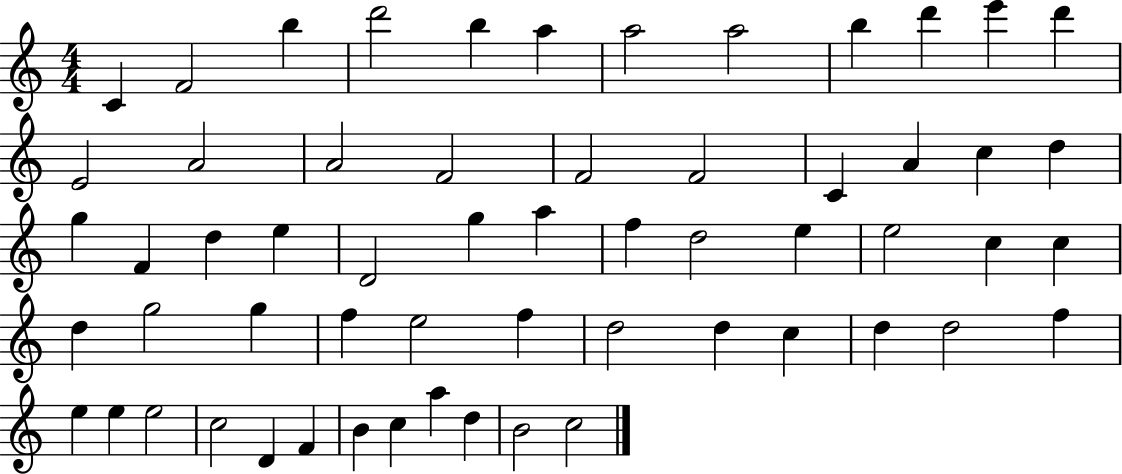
C4/q F4/h B5/q D6/h B5/q A5/q A5/h A5/h B5/q D6/q E6/q D6/q E4/h A4/h A4/h F4/h F4/h F4/h C4/q A4/q C5/q D5/q G5/q F4/q D5/q E5/q D4/h G5/q A5/q F5/q D5/h E5/q E5/h C5/q C5/q D5/q G5/h G5/q F5/q E5/h F5/q D5/h D5/q C5/q D5/q D5/h F5/q E5/q E5/q E5/h C5/h D4/q F4/q B4/q C5/q A5/q D5/q B4/h C5/h